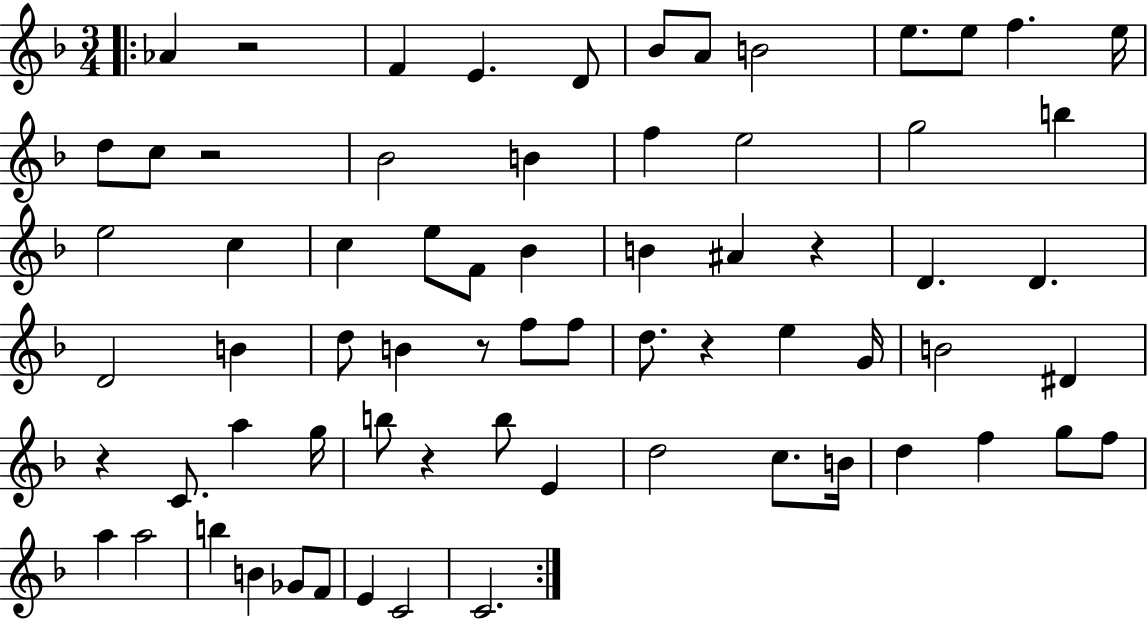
X:1
T:
M:3/4
L:1/8
K:F
|: _A2 z4 | F2 E3 D | B A =B4 | e3/2 e f3 e/2 |
d c z4 | B4 =B2 | f2 e4 | g4 =b2 |
e4 c2 | c2 e F B2 | =B2 ^A2 z2 | D3 D3 |
D4 =B2 | d =B2 z f f | d3/2 z2 e2 G/2 | =B4 ^D2 |
z2 C3/2 a2 g/2 | =b z2 =b E2 | d4 c3/2 =B/2 | d2 f2 g f |
a2 a4 | =b2 =B2 _G F | E2 C4 | C6 :|